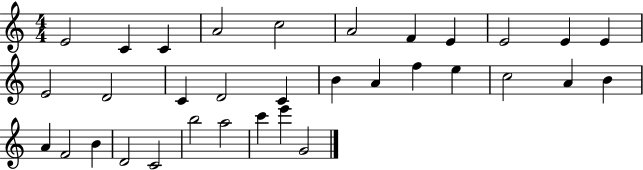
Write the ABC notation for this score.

X:1
T:
M:4/4
L:1/8
K:C
E4 C2 C2 | A4 c4 | A4 F2 E2 | E4 E2 E2 |
E4 D4 | C2 D4 C2 | B2 A2 f2 e2 | c4 A2 B2 |
A2 F4 B2 | D4 C4 | b4 a4 | c'2 e'2 G4 |]